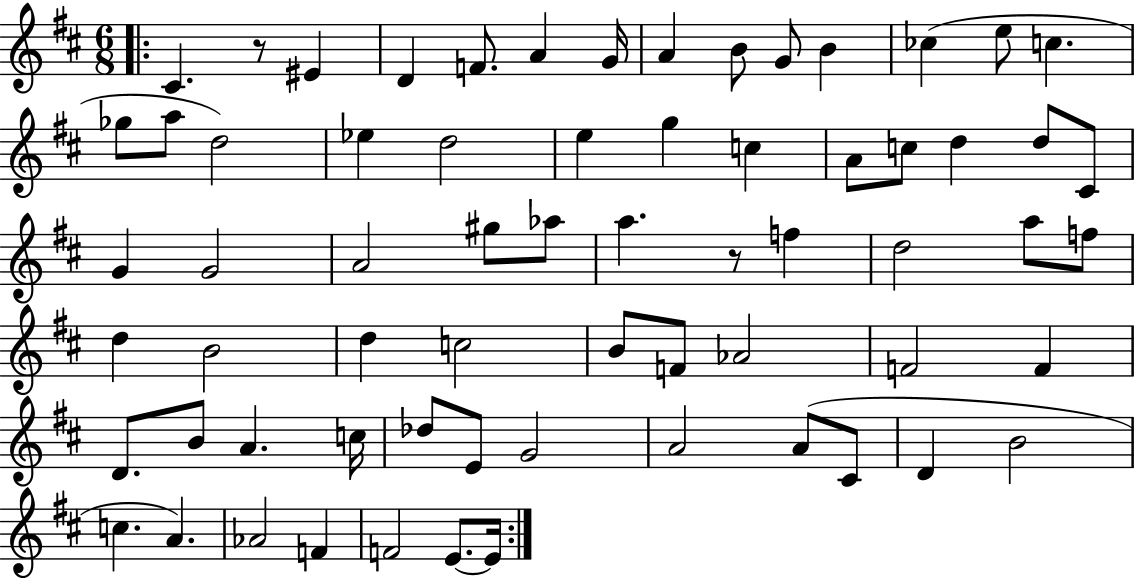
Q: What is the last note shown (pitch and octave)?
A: E4